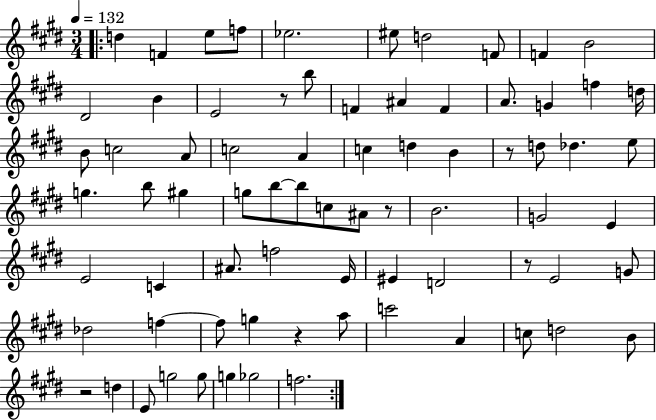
X:1
T:
M:3/4
L:1/8
Q:1/4=132
K:E
|: =d2 =F2 e =f | _e6 | ^e =d4 =F | =F2 B4 |
D4 B2 | E4 z b | =F2 ^A2 =F2 | A3/2 =G2 =f2 =d/2 |
B =c4 A | =c4 A2 | =c2 =d2 B2 | z =d _d3 e |
=g3 b ^g2 | =g b- b =c ^A z | B6 | =G4 E2 |
E4 =C2 | ^A3/2 =f4 E/2 | ^E2 =D4 | z E4 =G |
_d4 =f2- | =f =g2 z2 a | =c'4 A2 | =c =d4 B |
z4 =d2 | E =g4 =g | =g2 _g4 | =f6 :|